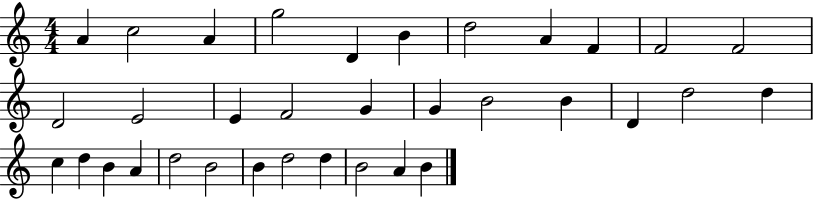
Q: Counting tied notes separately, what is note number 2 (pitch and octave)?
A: C5